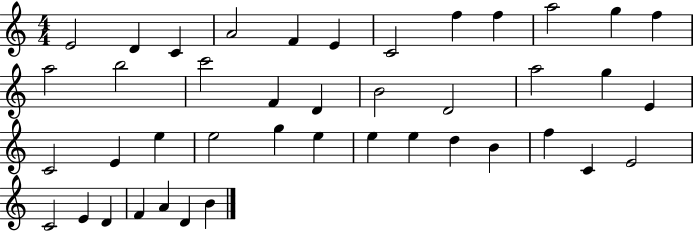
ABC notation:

X:1
T:
M:4/4
L:1/8
K:C
E4 D2 C2 | A4 F2 E2 | C4 f2 f2 | a4 g2 f2 |
a4 b4 | c'4 F2 D2 | B4 D4 | a4 g2 E2 |
C4 E2 e2 | e4 g2 e2 | e2 e2 d2 B2 | f2 C2 E4 |
C4 E2 D2 | F2 A2 D2 B2 |]